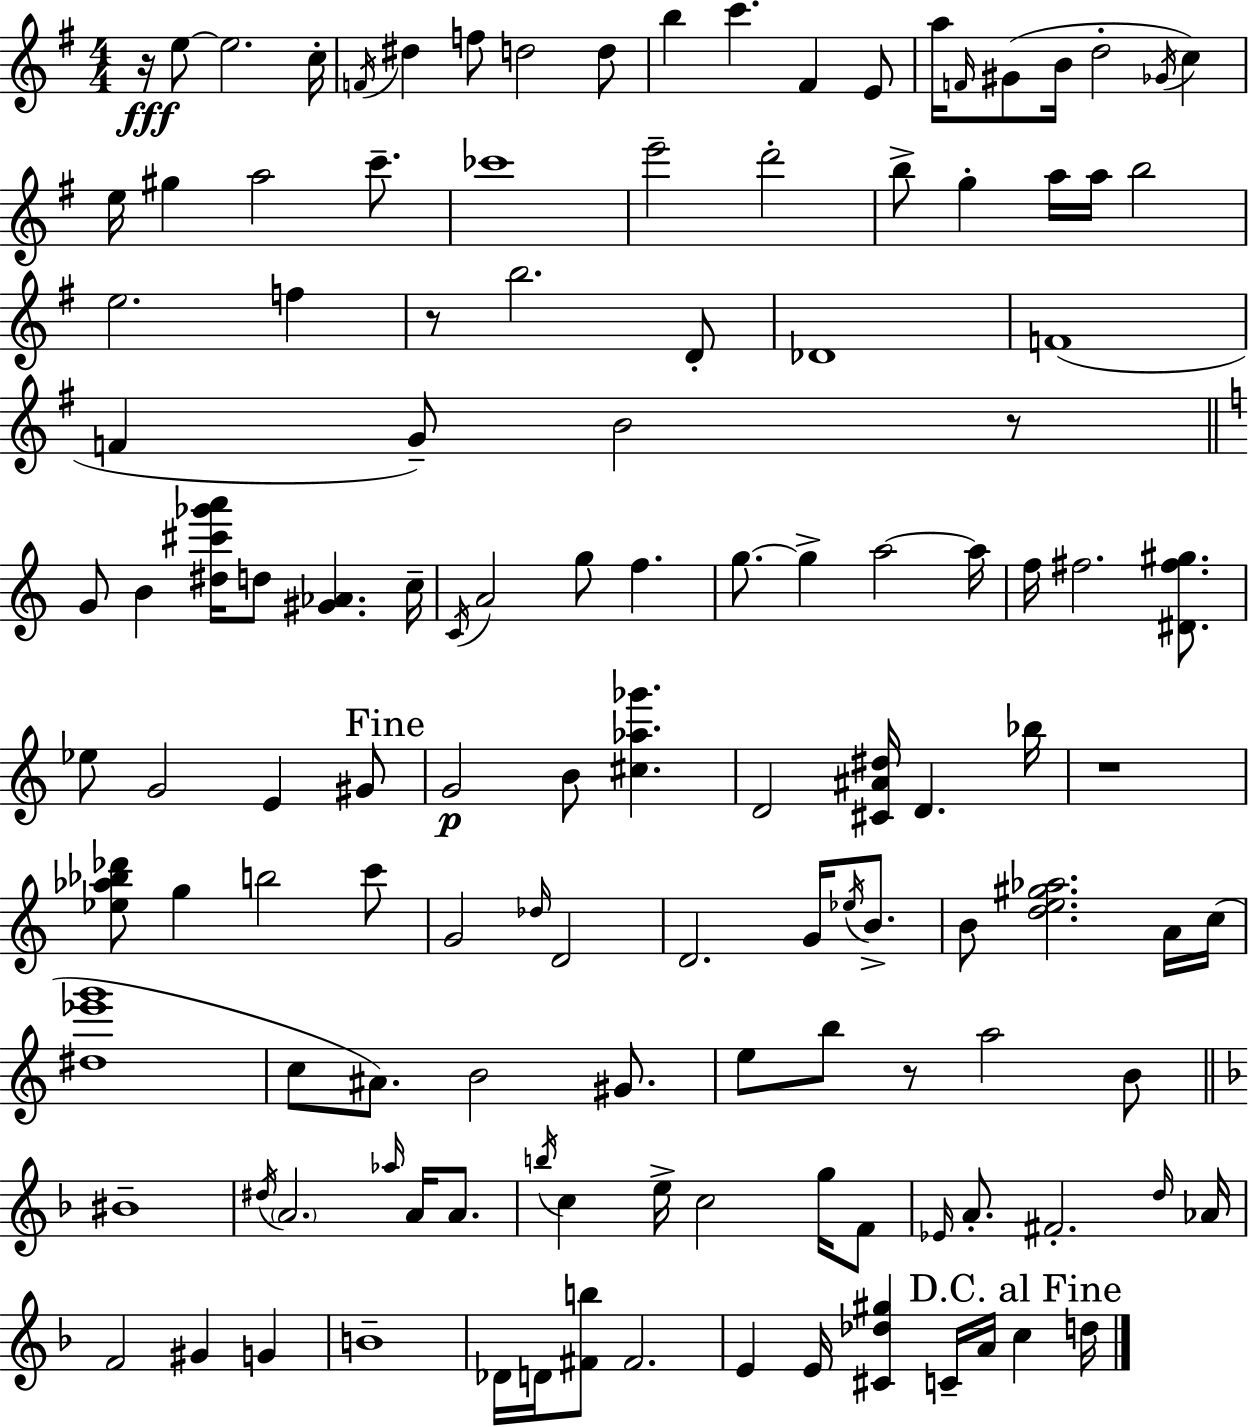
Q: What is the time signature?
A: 4/4